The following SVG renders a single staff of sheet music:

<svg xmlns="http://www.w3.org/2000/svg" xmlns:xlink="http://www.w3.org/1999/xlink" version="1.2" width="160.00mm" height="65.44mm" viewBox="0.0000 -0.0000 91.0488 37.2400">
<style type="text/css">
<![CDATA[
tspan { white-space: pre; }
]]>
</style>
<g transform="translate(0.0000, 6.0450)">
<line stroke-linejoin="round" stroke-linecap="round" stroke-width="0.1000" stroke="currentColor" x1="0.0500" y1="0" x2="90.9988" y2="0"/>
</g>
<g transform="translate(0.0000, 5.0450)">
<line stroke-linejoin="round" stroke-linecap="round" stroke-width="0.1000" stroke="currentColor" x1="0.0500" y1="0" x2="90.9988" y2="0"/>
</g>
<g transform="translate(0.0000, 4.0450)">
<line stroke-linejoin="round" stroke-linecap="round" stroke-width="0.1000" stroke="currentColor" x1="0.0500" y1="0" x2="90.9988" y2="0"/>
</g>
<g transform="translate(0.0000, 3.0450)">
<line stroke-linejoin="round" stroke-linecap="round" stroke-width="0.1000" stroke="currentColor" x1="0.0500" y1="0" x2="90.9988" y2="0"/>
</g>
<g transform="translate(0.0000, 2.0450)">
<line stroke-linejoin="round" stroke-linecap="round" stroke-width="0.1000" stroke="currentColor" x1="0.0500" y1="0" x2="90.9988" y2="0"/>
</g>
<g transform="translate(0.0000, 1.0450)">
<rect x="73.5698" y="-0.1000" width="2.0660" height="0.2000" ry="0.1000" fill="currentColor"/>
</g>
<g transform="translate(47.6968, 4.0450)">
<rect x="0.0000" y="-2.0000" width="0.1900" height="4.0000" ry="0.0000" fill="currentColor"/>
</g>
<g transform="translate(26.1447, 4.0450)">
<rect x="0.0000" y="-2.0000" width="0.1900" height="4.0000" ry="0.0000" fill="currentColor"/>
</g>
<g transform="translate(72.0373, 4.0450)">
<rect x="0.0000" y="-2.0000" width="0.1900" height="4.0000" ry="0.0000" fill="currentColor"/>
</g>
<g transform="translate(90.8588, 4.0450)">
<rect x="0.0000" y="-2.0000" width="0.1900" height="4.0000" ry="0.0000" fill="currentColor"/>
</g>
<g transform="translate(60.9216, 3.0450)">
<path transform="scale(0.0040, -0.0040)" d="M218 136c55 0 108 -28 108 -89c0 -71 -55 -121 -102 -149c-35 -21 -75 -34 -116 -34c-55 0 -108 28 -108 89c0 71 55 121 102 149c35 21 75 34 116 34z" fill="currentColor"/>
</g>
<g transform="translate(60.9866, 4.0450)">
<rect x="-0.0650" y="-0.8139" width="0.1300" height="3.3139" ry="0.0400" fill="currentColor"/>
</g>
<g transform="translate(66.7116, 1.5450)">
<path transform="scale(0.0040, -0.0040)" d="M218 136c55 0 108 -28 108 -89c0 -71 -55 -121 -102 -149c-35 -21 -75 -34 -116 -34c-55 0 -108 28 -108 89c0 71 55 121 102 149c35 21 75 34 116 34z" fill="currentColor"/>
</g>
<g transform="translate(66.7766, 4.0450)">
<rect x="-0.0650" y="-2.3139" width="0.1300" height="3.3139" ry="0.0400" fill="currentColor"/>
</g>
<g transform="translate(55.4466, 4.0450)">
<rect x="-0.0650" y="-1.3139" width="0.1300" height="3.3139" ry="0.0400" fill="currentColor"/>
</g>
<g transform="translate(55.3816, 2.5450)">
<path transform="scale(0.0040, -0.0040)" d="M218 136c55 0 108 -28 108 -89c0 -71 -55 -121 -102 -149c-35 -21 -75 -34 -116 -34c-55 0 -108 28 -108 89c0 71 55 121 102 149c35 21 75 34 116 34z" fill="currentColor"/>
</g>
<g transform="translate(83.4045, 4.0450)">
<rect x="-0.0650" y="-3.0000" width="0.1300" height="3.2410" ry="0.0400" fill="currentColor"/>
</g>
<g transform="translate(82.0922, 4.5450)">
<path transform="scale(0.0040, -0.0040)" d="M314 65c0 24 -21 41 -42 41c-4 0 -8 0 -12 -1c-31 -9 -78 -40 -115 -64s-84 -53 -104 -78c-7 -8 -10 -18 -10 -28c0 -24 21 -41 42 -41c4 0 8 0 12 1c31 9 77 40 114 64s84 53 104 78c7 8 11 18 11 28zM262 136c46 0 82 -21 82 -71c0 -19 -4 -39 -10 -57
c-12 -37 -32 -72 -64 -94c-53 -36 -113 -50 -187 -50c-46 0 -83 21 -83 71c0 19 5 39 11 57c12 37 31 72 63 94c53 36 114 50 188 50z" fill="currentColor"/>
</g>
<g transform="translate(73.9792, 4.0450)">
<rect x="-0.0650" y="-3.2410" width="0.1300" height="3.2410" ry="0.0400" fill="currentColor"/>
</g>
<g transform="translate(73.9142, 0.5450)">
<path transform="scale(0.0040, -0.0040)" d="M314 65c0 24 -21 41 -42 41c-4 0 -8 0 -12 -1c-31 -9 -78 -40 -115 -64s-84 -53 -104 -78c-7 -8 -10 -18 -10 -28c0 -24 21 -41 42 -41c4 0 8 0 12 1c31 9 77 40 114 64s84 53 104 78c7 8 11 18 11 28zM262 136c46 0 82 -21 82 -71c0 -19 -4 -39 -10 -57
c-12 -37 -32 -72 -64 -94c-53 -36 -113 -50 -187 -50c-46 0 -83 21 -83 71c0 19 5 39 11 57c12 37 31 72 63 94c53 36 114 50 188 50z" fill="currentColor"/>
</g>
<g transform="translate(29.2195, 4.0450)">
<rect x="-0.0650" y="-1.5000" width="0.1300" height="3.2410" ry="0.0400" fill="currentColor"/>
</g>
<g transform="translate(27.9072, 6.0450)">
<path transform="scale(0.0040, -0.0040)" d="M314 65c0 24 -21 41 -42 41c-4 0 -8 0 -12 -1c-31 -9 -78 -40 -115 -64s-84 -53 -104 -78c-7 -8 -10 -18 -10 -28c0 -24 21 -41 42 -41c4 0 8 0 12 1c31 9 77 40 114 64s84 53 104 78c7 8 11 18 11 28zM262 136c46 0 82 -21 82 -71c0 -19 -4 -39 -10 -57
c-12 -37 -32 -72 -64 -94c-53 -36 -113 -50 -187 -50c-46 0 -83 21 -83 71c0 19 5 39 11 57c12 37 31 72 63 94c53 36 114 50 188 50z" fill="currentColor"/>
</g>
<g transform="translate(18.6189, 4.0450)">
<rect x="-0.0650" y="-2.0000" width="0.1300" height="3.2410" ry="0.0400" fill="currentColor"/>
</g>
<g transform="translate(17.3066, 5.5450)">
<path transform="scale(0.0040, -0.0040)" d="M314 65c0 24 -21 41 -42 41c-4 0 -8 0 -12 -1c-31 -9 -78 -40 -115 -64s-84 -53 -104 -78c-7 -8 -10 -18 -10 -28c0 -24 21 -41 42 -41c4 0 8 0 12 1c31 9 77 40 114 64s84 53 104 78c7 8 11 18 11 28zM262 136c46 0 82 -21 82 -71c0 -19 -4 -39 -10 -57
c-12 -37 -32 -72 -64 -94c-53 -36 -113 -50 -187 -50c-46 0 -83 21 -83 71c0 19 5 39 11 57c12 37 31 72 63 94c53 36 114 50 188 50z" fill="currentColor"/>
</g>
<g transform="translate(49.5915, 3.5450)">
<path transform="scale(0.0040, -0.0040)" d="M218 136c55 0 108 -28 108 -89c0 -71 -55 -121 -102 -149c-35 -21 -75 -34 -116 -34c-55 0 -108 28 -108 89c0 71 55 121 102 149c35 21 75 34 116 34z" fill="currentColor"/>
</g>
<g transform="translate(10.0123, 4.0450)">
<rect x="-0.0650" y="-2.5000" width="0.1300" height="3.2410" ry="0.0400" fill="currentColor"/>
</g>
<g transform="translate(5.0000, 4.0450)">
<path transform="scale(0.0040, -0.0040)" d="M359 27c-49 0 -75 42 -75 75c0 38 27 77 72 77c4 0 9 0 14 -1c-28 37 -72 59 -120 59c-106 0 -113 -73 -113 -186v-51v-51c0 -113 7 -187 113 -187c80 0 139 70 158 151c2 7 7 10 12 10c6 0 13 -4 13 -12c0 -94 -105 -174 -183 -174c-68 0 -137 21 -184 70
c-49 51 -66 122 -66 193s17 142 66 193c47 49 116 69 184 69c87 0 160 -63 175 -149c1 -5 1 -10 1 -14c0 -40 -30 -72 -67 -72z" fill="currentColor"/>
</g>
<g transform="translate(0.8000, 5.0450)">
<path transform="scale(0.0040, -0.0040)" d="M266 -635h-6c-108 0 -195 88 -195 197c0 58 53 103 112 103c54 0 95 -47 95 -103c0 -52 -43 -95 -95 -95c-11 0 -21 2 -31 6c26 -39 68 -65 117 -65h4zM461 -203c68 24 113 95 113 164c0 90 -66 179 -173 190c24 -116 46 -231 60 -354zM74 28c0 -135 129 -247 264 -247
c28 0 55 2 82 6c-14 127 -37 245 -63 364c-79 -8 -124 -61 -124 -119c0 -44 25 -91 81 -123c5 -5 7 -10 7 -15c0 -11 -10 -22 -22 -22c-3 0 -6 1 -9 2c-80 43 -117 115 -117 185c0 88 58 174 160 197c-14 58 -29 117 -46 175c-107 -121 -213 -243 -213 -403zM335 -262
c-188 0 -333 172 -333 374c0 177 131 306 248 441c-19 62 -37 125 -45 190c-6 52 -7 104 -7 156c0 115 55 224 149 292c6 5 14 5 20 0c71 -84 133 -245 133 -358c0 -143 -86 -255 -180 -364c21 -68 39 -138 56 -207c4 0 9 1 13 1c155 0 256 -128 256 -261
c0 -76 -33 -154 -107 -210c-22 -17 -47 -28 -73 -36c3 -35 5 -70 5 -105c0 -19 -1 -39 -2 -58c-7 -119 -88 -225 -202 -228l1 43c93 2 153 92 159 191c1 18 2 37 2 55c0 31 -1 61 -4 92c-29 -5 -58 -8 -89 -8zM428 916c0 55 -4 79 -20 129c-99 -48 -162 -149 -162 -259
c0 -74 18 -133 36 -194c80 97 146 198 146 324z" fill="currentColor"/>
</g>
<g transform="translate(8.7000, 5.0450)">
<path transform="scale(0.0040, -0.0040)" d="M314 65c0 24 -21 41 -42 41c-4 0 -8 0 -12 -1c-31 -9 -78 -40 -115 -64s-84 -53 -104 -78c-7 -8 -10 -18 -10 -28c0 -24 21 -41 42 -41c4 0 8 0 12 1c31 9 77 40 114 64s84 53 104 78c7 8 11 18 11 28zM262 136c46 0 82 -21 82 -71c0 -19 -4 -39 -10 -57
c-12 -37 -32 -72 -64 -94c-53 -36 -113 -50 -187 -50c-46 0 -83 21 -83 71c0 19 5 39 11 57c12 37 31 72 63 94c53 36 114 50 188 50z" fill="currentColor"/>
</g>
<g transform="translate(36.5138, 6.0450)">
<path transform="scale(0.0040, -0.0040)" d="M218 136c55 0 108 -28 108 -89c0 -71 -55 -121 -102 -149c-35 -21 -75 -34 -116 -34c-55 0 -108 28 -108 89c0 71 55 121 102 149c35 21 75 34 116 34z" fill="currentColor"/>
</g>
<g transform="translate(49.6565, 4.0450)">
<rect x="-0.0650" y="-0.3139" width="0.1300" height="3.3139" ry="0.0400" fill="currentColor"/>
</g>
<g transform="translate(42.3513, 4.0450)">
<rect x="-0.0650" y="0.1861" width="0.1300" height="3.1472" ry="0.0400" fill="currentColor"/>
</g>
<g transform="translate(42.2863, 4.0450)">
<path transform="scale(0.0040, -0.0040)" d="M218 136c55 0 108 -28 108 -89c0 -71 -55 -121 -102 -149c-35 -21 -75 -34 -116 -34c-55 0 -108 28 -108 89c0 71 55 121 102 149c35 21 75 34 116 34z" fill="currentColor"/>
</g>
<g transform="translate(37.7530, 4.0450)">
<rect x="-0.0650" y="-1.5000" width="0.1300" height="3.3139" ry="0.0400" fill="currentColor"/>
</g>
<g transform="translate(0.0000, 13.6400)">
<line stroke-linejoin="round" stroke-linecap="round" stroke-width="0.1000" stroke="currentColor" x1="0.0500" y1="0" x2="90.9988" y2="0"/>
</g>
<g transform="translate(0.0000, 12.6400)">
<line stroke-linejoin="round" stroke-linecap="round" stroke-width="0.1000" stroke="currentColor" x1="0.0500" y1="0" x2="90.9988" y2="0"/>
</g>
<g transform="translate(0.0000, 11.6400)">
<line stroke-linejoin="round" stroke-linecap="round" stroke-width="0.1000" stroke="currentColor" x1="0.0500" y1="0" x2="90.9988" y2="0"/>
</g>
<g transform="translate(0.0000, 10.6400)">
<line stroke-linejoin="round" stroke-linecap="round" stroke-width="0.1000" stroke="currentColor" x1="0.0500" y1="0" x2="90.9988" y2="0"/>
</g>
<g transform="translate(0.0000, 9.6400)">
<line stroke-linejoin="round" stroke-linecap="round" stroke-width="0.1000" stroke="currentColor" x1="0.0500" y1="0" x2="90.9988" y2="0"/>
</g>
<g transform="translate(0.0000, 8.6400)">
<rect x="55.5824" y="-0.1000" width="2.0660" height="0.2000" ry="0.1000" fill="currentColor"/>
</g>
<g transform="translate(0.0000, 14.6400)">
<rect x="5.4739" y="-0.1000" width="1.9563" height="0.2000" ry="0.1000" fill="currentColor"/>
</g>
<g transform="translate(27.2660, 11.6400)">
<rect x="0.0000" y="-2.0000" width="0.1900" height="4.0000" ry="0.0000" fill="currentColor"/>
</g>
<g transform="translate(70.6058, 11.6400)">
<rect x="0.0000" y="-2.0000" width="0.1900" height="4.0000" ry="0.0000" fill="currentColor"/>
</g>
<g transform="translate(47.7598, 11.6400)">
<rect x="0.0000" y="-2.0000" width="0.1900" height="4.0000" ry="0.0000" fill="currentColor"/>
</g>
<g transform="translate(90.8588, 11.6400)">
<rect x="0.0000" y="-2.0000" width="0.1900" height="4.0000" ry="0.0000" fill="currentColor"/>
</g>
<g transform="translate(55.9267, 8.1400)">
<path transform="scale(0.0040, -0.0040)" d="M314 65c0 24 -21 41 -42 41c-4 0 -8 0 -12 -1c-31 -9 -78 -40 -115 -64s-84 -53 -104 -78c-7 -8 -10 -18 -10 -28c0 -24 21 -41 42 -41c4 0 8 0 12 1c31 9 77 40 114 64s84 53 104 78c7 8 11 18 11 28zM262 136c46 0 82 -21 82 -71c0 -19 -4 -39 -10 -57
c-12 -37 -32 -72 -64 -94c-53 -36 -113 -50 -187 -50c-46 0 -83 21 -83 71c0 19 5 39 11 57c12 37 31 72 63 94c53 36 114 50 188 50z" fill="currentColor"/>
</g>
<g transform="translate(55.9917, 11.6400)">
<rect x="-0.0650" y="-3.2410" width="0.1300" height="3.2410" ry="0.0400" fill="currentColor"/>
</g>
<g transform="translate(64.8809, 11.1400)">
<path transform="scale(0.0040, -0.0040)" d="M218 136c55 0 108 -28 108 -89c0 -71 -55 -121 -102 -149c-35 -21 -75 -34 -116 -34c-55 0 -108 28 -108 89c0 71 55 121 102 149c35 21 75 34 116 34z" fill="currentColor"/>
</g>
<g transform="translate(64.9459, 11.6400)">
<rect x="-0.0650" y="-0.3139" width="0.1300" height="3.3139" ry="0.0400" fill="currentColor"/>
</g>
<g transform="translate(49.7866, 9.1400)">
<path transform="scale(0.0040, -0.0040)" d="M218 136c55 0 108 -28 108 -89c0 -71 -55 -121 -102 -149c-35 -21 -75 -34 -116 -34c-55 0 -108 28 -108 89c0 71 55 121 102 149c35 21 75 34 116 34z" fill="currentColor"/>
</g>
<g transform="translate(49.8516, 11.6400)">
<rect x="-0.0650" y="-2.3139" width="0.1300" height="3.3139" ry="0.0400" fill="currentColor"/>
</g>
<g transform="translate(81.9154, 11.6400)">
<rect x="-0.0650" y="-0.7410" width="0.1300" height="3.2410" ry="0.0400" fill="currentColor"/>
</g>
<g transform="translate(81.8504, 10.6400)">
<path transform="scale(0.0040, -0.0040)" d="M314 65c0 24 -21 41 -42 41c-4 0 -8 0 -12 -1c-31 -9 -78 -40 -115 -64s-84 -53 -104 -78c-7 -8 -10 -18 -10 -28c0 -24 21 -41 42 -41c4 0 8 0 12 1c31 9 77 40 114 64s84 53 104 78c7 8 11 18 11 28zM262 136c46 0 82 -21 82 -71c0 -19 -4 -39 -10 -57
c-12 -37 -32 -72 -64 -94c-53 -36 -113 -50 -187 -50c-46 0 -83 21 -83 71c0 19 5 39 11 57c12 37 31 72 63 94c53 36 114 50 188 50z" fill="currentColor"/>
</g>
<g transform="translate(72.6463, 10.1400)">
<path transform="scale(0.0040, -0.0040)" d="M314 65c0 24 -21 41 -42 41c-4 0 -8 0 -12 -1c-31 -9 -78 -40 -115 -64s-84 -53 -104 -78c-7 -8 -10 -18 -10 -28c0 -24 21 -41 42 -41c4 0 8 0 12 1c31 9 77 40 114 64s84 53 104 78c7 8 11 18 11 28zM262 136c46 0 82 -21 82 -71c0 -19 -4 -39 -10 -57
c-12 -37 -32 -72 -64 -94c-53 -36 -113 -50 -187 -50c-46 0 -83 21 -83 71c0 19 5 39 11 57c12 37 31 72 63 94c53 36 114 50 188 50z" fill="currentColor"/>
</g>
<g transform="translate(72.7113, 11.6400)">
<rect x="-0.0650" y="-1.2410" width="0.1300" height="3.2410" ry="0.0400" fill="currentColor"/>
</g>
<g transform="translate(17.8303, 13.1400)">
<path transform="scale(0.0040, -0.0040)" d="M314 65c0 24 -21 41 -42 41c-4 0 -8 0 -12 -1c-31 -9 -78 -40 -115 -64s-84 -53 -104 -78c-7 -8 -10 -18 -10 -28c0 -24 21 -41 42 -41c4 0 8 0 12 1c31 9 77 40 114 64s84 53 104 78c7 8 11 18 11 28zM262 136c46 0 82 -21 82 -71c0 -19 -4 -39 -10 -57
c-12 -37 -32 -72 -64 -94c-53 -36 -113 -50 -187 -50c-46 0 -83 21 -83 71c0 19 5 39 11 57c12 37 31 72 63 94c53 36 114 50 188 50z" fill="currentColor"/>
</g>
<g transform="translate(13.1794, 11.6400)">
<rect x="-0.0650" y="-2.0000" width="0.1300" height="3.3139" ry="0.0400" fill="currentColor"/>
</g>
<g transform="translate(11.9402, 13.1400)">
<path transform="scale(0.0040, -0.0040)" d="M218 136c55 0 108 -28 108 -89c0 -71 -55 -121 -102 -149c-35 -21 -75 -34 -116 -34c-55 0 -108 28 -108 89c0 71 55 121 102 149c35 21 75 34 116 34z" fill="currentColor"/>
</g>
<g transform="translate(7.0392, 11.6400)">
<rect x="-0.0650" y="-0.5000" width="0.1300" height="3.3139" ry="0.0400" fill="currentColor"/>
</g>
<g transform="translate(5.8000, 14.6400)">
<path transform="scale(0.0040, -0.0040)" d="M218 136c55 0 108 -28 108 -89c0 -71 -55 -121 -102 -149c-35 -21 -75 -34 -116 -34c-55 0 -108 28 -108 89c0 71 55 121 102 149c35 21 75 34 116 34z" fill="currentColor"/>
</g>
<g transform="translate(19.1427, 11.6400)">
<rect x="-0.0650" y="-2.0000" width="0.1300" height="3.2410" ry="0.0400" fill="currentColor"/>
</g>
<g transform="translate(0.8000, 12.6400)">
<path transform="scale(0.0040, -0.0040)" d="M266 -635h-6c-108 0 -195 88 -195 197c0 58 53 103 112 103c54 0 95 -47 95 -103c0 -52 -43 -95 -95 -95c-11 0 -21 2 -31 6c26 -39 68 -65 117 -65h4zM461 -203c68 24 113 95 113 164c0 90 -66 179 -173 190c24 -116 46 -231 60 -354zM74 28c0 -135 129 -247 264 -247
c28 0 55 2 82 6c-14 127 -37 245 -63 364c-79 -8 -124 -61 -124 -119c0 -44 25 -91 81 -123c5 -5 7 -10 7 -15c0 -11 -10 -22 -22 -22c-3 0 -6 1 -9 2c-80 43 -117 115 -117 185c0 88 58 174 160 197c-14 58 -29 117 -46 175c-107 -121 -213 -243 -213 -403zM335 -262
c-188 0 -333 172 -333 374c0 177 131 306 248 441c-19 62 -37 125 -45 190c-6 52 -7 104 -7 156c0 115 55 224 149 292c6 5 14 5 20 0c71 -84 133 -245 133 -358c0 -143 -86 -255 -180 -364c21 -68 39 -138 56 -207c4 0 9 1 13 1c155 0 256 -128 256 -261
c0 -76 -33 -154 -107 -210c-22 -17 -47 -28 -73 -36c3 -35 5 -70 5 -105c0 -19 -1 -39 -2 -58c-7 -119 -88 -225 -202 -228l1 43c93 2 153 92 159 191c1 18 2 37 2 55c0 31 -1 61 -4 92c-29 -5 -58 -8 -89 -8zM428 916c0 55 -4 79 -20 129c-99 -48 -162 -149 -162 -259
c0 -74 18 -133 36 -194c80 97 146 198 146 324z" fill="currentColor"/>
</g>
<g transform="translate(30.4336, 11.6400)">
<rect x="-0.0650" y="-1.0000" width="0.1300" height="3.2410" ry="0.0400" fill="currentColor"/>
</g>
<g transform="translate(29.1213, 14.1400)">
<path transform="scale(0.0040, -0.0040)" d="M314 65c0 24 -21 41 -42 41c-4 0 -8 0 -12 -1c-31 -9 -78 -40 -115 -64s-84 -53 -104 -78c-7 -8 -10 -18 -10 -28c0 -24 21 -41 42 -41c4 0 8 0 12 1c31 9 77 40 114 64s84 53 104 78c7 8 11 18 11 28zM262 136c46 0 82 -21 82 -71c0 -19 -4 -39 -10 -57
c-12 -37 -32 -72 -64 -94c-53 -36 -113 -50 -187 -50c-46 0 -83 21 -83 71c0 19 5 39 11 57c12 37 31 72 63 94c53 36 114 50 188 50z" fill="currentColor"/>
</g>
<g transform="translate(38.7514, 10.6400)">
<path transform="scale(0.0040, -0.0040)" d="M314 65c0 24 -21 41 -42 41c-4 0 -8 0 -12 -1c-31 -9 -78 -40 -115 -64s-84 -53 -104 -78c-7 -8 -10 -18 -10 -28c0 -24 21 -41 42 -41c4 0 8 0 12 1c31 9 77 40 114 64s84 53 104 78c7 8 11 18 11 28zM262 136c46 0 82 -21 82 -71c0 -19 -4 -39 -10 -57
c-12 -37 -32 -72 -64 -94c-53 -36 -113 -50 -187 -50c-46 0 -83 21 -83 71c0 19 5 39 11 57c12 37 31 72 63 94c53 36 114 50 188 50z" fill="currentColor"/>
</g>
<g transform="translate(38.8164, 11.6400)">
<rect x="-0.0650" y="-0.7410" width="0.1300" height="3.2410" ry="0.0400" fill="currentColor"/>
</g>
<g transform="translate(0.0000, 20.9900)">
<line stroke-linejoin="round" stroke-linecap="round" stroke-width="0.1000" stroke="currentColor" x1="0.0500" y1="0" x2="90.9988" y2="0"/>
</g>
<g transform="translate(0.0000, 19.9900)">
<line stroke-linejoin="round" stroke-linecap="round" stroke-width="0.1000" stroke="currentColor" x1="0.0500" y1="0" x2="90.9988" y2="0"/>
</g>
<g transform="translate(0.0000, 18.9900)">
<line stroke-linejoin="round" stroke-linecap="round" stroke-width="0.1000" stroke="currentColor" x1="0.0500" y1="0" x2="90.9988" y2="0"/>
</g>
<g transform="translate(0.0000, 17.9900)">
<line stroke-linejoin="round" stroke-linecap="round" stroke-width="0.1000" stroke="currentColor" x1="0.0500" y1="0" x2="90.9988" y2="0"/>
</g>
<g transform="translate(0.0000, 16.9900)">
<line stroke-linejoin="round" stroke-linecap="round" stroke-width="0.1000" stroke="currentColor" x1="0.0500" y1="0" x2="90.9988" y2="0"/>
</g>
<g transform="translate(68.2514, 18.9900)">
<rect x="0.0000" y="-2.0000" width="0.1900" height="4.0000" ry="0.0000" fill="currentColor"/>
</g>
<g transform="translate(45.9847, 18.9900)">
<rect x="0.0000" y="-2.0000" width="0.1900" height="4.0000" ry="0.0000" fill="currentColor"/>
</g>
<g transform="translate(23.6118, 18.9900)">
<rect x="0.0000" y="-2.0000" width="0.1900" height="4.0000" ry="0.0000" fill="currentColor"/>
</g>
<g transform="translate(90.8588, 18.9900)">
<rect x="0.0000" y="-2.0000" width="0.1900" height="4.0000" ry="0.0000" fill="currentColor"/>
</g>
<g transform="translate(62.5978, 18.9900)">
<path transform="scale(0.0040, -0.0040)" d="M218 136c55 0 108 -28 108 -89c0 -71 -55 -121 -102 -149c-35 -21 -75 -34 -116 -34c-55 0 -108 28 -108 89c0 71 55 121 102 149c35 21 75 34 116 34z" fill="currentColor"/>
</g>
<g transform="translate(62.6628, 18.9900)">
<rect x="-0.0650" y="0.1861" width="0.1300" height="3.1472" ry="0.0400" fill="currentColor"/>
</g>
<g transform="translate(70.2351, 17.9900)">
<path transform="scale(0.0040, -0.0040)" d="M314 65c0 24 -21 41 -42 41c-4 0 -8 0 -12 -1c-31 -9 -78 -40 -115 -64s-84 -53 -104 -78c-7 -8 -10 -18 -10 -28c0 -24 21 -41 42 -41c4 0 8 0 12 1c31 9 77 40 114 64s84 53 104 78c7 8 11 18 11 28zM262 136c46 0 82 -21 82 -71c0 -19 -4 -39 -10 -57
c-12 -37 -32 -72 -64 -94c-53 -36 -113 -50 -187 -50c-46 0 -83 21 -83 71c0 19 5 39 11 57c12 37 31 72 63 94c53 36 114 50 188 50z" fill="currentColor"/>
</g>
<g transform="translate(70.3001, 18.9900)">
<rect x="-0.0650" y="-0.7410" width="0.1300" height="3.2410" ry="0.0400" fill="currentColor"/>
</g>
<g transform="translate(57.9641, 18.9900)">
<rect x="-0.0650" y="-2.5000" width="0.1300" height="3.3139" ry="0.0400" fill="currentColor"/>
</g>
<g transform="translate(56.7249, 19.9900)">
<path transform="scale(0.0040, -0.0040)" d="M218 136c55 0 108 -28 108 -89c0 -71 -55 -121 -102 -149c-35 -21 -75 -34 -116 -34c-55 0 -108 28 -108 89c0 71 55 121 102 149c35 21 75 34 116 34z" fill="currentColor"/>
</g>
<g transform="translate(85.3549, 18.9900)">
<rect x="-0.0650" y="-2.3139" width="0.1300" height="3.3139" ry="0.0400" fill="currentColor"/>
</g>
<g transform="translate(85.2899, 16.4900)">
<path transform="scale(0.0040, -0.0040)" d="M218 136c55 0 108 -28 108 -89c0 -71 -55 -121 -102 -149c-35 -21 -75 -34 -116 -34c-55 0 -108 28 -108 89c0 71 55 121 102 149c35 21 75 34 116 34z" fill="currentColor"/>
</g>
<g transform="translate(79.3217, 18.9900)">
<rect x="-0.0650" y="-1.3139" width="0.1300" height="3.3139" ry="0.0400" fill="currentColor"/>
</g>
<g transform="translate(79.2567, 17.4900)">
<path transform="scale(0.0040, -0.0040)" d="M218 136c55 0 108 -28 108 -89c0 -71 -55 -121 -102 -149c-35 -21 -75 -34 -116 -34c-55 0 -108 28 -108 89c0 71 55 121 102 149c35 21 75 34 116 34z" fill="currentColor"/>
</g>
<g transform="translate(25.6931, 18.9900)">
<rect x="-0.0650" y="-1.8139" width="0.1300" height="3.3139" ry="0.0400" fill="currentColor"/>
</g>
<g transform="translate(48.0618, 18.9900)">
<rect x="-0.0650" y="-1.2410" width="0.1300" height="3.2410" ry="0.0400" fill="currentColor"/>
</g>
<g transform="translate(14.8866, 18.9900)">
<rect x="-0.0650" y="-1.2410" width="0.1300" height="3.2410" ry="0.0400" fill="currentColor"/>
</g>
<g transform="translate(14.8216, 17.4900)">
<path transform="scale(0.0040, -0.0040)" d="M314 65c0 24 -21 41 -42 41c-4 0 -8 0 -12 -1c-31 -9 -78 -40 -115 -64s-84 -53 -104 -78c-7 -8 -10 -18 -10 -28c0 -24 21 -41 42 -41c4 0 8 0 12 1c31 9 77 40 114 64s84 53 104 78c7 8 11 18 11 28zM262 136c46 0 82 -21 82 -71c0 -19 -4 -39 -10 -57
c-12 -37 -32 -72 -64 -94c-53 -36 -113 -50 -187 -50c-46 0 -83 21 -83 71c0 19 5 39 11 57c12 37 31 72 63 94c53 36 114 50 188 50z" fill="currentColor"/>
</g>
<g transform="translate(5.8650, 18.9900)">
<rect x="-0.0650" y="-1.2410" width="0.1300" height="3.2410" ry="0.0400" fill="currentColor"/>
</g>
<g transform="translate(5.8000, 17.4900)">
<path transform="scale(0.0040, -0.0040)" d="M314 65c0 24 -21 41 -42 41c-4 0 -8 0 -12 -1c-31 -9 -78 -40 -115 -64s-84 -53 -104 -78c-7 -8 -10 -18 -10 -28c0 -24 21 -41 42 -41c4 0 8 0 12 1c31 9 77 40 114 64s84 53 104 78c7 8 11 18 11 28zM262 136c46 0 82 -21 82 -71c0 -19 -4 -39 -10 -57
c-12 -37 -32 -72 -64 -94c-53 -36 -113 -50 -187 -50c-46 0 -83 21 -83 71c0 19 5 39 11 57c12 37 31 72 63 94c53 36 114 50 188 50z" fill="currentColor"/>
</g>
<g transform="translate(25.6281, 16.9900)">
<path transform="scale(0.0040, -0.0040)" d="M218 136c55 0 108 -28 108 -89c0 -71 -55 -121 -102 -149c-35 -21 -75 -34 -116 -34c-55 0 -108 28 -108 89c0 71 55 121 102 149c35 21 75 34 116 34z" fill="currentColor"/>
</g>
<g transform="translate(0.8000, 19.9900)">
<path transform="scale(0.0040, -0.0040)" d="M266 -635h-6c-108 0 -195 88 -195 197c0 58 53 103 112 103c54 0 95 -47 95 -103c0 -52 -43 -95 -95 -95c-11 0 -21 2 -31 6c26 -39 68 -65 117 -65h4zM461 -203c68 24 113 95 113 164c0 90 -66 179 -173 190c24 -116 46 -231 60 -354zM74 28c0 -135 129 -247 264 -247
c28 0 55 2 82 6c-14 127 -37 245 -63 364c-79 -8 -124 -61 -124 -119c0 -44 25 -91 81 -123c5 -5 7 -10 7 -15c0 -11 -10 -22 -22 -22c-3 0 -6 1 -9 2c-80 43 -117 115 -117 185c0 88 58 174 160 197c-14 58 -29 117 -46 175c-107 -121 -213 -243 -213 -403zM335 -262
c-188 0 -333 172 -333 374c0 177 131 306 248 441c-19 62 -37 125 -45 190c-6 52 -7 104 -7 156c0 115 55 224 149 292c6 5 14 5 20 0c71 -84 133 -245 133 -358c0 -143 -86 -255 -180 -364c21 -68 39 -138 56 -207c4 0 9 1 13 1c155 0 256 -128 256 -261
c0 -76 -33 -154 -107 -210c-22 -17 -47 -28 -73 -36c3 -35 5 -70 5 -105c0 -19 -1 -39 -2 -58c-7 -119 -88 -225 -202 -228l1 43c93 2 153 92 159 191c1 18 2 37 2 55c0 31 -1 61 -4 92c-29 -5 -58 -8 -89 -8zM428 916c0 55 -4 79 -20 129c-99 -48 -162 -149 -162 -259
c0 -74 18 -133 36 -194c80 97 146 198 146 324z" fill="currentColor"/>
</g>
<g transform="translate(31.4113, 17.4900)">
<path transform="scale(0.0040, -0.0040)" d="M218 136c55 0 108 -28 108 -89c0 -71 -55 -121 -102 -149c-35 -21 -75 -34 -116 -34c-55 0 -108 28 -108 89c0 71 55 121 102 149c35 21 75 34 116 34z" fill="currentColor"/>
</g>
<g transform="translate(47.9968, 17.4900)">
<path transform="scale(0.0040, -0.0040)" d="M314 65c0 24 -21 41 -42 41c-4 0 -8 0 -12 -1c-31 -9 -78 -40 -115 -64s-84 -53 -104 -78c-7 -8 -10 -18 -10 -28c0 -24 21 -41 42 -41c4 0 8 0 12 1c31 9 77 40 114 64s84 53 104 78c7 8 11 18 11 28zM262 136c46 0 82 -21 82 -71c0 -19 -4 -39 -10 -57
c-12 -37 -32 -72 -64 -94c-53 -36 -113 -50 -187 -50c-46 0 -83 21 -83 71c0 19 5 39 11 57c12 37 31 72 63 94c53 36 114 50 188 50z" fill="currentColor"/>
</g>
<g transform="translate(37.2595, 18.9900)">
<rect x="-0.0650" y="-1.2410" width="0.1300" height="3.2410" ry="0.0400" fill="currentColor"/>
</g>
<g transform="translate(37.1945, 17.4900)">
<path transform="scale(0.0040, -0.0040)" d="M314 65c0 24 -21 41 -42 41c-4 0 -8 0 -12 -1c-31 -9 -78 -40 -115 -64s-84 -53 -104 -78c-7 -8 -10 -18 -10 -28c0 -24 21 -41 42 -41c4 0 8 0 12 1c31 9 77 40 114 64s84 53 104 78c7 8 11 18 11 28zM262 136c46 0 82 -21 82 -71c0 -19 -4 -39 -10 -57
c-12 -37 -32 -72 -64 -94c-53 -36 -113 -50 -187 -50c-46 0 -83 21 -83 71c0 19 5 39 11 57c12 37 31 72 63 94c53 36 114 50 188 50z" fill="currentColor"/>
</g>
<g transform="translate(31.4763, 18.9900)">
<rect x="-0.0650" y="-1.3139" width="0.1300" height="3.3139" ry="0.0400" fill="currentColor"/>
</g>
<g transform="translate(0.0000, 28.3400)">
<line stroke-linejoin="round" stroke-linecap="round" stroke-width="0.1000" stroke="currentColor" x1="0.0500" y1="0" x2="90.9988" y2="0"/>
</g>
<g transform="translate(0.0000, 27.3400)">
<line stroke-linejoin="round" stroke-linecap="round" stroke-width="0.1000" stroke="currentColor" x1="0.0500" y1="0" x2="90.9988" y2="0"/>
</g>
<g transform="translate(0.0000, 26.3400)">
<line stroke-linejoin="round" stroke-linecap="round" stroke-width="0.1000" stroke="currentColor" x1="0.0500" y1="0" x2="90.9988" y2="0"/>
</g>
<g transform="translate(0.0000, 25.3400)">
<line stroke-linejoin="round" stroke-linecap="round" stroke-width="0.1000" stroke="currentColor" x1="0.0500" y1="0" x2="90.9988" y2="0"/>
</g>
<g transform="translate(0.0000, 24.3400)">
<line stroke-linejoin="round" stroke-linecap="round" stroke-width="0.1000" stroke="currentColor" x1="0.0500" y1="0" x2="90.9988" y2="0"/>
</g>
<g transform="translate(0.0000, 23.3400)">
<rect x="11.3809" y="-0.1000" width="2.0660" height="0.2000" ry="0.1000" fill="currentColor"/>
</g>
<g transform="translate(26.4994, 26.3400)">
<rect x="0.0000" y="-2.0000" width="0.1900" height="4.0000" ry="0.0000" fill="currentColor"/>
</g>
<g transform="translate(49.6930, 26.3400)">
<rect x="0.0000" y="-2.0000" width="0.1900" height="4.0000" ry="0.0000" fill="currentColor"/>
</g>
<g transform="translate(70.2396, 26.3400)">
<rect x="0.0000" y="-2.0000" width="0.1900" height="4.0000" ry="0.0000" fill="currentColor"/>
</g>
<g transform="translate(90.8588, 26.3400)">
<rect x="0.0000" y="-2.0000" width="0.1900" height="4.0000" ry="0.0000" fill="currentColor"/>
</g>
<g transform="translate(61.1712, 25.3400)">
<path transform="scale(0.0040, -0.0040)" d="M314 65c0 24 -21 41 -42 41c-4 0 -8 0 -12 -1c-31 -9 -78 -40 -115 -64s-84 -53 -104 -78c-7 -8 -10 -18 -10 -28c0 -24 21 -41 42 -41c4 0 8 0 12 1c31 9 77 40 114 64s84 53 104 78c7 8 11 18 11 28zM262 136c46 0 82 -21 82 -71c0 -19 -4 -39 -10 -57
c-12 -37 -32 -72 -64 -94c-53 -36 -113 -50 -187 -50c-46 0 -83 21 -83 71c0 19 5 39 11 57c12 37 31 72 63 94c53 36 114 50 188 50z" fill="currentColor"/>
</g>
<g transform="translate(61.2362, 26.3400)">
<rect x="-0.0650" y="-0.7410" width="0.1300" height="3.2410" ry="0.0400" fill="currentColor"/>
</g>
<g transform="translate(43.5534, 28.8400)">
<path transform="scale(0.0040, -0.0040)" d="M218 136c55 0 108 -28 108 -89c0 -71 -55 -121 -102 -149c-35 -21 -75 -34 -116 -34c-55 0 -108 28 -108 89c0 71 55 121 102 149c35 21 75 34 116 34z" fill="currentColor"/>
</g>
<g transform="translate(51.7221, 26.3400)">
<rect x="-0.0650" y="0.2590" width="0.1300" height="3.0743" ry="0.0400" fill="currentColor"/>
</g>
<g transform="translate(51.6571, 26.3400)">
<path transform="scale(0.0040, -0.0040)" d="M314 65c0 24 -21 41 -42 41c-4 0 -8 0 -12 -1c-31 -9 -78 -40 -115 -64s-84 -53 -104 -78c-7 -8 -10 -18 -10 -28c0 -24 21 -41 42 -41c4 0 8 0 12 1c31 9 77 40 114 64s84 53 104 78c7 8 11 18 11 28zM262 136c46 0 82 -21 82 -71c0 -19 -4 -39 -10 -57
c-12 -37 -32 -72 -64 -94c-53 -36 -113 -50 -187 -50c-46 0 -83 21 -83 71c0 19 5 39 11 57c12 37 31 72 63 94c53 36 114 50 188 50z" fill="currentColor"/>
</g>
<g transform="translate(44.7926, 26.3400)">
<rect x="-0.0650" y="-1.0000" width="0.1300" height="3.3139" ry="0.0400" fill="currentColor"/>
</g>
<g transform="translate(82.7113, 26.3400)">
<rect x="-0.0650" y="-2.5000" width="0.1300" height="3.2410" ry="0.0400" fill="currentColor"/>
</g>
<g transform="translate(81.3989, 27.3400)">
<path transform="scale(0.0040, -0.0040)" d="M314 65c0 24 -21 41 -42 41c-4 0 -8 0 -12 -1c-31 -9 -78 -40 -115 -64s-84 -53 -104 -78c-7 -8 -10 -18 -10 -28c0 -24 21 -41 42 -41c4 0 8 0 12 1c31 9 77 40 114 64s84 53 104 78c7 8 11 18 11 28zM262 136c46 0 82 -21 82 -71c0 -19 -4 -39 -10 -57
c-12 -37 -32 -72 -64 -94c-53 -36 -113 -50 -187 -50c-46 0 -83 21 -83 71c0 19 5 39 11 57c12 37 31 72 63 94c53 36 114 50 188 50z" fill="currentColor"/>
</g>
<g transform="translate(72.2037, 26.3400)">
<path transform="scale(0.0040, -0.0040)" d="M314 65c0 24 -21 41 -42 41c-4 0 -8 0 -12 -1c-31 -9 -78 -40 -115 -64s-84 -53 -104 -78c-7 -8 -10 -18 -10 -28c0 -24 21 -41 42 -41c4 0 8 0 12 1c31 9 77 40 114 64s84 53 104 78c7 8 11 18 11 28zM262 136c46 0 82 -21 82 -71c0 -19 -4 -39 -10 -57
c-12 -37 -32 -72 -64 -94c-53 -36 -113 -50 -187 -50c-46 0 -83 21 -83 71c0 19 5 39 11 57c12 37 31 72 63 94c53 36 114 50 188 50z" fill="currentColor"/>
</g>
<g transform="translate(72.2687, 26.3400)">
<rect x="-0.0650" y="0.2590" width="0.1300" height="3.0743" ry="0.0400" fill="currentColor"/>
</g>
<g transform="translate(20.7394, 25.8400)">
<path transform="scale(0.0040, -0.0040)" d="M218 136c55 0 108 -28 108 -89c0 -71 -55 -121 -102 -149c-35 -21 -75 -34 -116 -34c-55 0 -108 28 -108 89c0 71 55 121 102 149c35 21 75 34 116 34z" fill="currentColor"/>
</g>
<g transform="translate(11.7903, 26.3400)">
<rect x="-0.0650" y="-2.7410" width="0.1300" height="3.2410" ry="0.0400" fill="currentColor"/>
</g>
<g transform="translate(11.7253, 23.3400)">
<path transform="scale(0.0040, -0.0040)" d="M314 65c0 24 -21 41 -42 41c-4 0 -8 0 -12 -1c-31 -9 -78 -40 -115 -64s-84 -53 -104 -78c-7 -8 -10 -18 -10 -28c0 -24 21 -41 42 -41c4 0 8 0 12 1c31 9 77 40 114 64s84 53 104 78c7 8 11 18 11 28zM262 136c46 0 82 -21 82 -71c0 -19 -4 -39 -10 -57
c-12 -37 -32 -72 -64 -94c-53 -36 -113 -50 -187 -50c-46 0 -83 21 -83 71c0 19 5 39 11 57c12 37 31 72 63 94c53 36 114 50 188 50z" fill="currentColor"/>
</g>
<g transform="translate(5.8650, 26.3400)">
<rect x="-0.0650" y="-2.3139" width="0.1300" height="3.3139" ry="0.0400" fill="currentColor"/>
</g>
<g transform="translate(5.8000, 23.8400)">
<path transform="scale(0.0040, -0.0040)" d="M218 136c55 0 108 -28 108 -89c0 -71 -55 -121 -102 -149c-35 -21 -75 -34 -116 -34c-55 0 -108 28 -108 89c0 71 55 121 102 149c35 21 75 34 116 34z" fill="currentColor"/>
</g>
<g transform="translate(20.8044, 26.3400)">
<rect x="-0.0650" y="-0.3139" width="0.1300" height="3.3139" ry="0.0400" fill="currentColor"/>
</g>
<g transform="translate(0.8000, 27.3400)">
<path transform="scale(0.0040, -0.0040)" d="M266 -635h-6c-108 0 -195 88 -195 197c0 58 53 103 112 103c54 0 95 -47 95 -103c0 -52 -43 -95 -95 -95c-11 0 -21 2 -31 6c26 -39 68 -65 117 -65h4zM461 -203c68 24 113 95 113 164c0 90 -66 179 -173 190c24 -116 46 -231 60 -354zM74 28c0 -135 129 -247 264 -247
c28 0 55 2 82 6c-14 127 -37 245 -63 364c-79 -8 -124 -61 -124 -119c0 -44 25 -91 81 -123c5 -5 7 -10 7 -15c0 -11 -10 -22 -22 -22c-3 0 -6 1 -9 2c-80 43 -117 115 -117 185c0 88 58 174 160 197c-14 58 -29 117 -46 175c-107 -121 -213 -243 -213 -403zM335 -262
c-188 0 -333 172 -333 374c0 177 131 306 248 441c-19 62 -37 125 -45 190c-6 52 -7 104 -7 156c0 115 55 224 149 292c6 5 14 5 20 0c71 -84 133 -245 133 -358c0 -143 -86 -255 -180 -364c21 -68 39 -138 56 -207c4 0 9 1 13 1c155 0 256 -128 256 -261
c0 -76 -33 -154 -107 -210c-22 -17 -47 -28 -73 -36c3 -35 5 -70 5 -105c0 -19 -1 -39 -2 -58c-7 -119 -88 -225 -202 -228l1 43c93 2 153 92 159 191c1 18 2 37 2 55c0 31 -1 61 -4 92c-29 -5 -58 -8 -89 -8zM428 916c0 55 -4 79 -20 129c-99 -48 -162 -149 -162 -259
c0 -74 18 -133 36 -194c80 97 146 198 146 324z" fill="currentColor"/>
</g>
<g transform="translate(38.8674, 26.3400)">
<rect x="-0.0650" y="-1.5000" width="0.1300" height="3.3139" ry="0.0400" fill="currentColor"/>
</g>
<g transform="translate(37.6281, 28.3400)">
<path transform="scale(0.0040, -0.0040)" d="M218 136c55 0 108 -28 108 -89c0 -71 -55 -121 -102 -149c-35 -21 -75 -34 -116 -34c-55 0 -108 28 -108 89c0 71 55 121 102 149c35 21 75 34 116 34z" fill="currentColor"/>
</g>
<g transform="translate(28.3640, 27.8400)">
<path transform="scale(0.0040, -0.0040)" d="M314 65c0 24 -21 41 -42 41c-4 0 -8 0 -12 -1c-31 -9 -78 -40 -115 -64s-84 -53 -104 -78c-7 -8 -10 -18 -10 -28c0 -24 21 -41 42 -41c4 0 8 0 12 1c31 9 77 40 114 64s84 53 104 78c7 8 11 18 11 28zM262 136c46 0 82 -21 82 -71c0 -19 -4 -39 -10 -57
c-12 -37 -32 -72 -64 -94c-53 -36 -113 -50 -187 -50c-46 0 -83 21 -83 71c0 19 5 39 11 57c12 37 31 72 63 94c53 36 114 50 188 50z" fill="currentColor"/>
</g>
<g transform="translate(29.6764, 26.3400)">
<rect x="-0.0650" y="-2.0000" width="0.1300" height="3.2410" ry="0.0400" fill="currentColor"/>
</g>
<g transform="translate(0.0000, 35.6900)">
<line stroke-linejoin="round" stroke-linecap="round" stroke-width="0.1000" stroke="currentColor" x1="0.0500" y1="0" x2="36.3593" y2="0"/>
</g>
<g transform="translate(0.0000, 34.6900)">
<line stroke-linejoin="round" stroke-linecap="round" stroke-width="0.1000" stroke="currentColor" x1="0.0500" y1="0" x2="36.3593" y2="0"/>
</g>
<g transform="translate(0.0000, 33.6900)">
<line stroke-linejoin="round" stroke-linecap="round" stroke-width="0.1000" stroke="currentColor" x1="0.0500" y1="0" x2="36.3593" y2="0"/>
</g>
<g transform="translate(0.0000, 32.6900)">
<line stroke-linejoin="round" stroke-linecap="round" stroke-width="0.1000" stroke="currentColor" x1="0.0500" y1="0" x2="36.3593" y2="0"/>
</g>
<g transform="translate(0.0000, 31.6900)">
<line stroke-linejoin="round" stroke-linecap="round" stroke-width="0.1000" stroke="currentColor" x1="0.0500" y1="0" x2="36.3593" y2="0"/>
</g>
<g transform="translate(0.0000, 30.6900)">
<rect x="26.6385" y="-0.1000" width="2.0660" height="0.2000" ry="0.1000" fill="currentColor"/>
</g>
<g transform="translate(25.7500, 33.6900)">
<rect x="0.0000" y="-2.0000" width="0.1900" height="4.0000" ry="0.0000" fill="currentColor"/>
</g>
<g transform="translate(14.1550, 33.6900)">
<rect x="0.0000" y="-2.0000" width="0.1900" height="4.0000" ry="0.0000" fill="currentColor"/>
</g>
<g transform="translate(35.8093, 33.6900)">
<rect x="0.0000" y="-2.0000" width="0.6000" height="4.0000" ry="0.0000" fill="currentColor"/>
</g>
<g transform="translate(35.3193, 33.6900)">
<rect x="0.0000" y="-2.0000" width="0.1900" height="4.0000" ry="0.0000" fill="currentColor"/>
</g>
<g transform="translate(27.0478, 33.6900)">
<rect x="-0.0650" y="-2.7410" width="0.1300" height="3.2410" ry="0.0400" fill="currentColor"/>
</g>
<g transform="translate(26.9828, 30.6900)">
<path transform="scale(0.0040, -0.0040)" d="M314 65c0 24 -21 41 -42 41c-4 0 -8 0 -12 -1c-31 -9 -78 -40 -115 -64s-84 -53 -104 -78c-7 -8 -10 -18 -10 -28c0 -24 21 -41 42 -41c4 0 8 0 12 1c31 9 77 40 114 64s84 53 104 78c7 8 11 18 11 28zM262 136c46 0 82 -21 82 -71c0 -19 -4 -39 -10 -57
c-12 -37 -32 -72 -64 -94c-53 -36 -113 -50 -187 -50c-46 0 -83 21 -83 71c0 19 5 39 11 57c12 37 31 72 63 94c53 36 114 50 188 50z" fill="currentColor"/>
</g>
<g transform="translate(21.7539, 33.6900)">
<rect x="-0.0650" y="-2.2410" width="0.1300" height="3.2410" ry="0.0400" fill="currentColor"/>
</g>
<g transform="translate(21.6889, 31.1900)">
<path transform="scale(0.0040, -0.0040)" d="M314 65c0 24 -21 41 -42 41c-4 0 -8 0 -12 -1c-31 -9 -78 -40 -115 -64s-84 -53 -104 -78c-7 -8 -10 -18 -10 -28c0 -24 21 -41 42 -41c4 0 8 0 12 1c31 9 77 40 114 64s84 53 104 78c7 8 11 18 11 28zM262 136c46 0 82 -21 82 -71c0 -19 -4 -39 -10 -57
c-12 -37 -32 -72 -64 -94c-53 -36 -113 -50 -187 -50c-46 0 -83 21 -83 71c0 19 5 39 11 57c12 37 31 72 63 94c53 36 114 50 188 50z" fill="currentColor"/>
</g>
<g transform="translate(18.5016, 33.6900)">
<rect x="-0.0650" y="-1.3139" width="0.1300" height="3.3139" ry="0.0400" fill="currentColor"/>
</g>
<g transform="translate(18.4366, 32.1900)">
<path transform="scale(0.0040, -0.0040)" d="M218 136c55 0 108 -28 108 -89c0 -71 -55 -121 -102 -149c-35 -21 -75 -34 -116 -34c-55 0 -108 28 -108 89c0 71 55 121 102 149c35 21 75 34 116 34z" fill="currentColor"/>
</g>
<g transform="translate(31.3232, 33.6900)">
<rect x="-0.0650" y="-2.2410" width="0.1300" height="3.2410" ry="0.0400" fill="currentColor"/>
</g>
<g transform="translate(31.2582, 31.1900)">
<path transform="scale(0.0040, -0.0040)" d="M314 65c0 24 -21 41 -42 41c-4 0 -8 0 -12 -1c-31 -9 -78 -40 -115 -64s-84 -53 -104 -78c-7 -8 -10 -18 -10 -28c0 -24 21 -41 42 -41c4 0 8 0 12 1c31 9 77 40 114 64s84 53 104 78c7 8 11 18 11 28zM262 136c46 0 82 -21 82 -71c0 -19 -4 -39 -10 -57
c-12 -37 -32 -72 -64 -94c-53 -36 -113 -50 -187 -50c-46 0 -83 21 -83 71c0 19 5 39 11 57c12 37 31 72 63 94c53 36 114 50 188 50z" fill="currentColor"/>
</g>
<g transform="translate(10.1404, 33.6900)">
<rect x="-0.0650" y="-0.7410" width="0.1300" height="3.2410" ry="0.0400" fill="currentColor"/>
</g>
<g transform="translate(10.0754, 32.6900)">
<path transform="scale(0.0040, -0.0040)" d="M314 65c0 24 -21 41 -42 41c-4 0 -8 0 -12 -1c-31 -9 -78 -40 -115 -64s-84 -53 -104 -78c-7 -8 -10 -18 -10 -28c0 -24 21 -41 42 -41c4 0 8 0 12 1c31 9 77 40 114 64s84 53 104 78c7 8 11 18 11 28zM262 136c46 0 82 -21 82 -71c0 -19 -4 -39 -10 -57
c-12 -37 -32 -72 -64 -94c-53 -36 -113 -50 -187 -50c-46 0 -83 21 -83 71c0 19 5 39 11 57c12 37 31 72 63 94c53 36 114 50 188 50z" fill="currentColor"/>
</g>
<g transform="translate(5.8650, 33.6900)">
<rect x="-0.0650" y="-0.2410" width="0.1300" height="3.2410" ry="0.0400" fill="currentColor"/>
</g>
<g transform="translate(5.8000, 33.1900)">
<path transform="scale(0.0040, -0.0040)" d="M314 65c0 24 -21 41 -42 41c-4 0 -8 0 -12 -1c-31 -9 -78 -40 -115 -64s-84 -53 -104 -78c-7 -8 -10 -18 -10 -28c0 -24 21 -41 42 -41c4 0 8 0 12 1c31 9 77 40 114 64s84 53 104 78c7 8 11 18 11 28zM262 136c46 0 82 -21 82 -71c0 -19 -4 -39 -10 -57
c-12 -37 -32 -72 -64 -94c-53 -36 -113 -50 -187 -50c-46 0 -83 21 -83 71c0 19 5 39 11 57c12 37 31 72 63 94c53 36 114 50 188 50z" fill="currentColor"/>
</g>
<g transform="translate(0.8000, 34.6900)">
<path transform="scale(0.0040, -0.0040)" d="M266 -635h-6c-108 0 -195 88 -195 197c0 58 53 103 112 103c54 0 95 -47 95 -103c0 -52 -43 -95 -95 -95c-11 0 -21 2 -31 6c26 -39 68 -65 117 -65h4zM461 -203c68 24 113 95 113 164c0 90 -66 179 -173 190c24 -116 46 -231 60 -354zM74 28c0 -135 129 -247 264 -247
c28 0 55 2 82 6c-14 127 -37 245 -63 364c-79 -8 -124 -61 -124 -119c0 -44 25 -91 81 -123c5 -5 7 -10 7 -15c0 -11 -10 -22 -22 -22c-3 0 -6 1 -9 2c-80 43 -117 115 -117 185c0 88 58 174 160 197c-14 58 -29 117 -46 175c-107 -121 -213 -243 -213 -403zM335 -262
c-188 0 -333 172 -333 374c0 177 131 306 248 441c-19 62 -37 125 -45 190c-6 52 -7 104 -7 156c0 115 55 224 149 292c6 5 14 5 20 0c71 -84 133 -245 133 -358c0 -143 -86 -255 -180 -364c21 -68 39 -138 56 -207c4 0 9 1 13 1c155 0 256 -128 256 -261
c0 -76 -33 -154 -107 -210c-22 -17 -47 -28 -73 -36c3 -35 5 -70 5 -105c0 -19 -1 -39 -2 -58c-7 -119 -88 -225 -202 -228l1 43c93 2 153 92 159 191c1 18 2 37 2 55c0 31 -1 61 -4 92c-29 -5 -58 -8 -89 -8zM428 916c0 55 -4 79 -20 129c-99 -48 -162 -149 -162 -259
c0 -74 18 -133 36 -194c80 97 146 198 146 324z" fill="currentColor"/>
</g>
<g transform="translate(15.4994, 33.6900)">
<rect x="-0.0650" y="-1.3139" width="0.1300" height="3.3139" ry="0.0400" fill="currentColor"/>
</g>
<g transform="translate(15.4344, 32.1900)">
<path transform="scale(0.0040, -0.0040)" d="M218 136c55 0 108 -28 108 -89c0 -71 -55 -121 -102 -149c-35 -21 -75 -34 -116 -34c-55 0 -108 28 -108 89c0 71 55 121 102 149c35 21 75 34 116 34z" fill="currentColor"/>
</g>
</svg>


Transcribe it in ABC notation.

X:1
T:
M:C
L:1/8
K:C
G4 F4 | E4 E2 B2 | c2 e2 d2 g2 | b4 A4 |
C2 F2 F4 | D4 d4 | g2 b4 c2 | e4 d4 |
e4 e4 | f2 e2 e4 | e4 G2 B2 | d4 e2 g2 |
g2 a4 c2 | F4 E2 D2 | B4 d4 | B4 G4 |
c4 d4 | e2 e2 g4 | a4 g4 |]